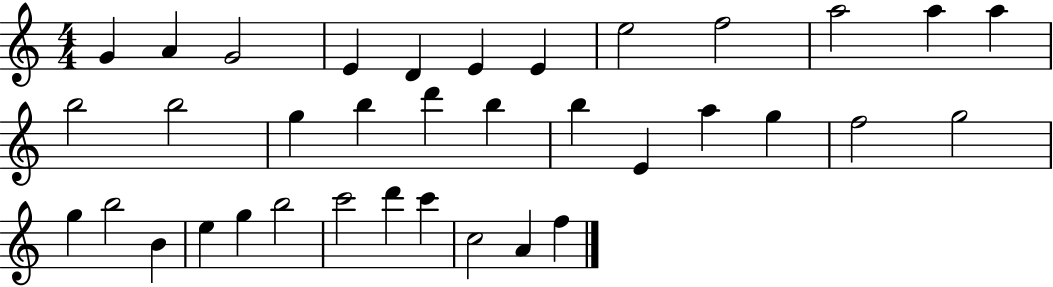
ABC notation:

X:1
T:
M:4/4
L:1/8
K:C
G2 A2 G4 | E2 D2 E2 E2 | e4 f4 | a4 a2 a2 |
b4 b4 | g2 b2 d'2 b2 | b2 E2 a2 g2 | f4 g4 |
g2 b4 B2 | e2 g2 b4 | c'4 d'2 c'2 | c4 A2 f2 |]